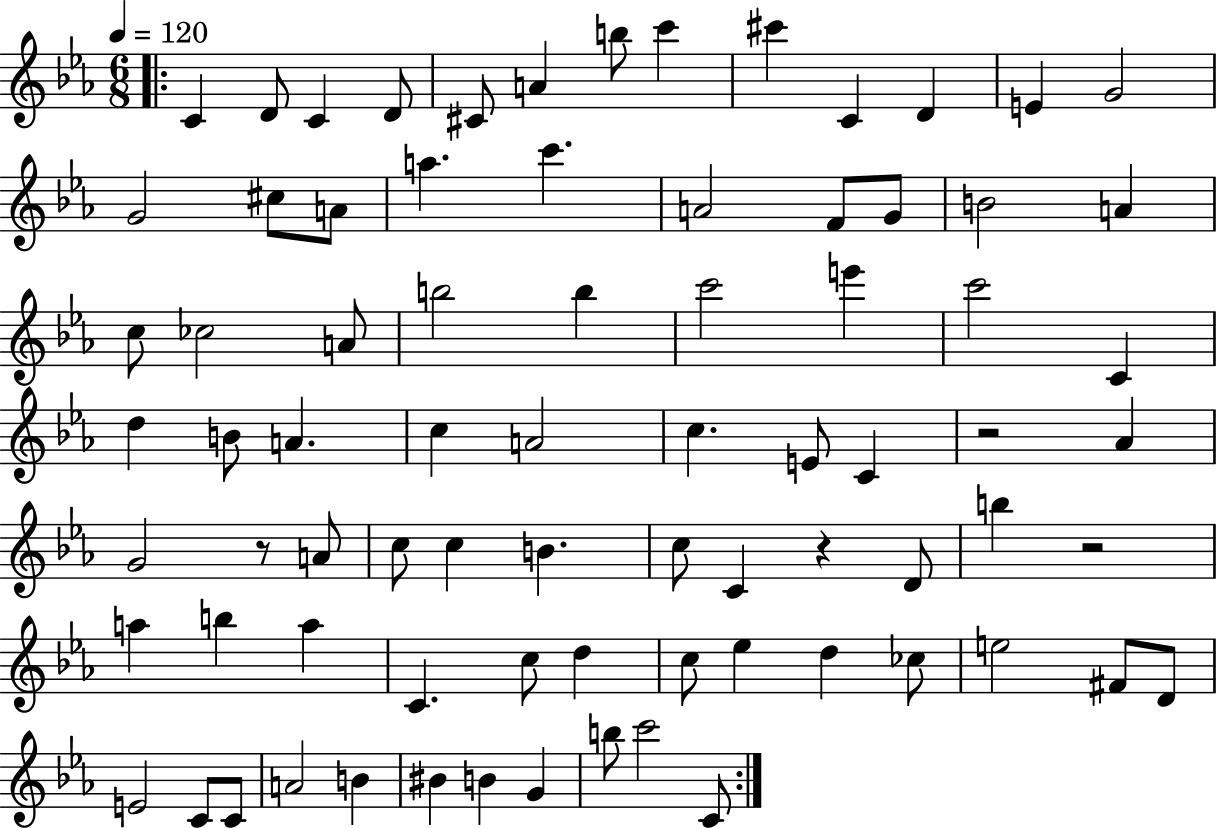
X:1
T:
M:6/8
L:1/8
Q:1/4=120
K:Eb
|: C2 D C2 D | ^C =A2 =b =c'2 | ^c'2 =C2 D2 | =E2 G4 |
G4 ^c =A | =a3 c'3 | =A4 F G | =B4 =A2 |
c _c4 =A | =b4 =b2 | c'4 =e'2 | c'4 C2 |
d2 =B =A3 | c2 =A4 | c3 =E C2 | z4 A2 |
G4 z =A | c c2 =B3 | c C2 z2 D | =b2 z4 |
=a2 =b2 =a2 | C3 c d2 | c e2 d2 _c | =e4 ^F D |
=E4 C C | =A4 =B2 | ^B2 =B2 G2 | =b c'4 C :|